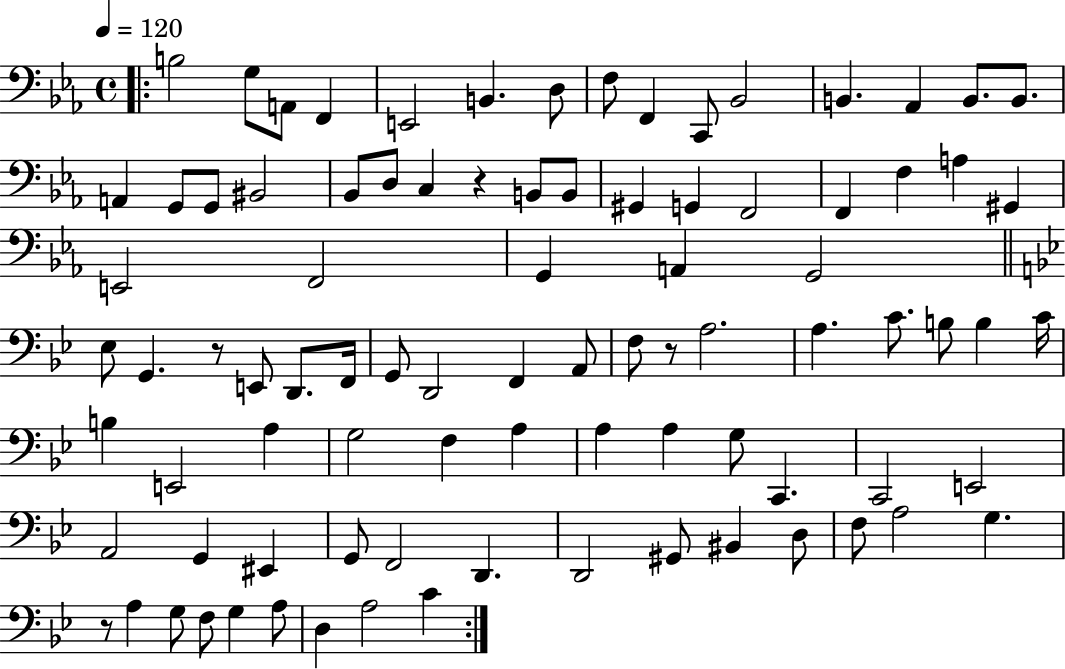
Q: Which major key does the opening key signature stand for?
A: Eb major